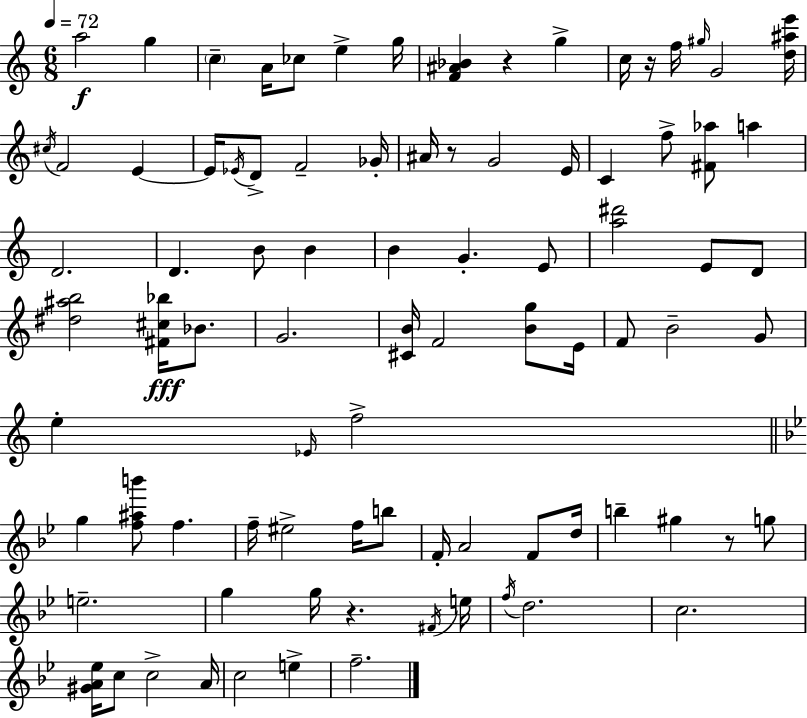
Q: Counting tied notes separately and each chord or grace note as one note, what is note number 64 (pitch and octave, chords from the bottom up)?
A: D5